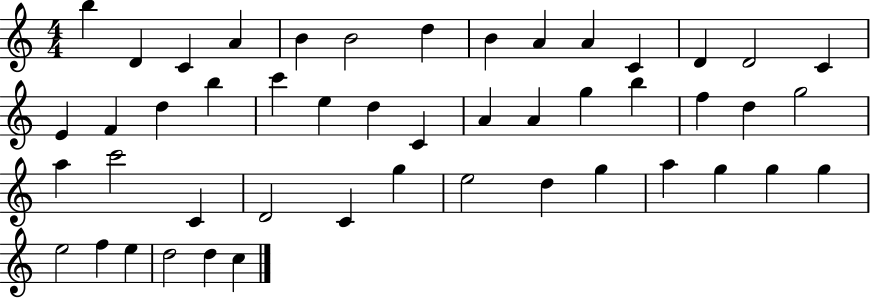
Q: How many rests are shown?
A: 0